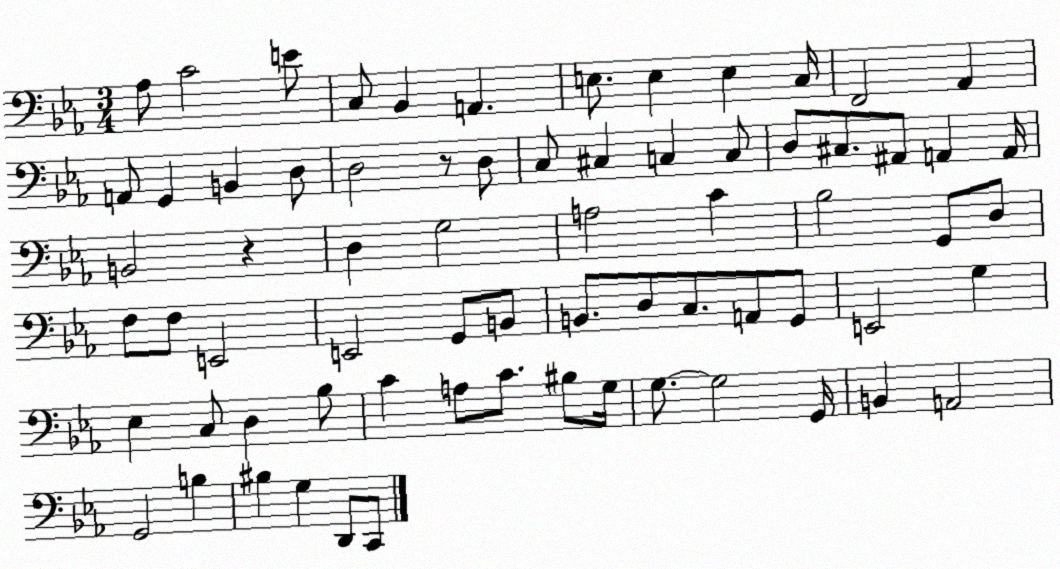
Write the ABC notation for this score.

X:1
T:
M:3/4
L:1/8
K:Eb clef=bass
A, C4 =E | C, B,,2 =A,,3 | =E,3/2 =E,2 =E,2 C,/2 | F,,4 A,,2 |
=A,, G,,2 =B,,2 D, | D,4 z D, | C, ^C,2 =C,2 =C, | D, ^C,3/2 ^A,, =A,,2 =A,,/2 |
=B,,4 z2 | D,2 G,4 | =A,4 C2 | B,4 G,, D, |
F, F, =E,,4 | =E,,4 G,, =B,, | =B,,3/2 D, C,3/2 =A,, G,, | =E,,4 G,2 |
E,2 C, D,2 B, | C2 =A, C3/2 ^B, G,/2 | G,3/2- G,4 G,,/2 | =B,,2 =A,,4 |
G,,4 =B,2 | ^B,2 G,2 D,, C,, |]